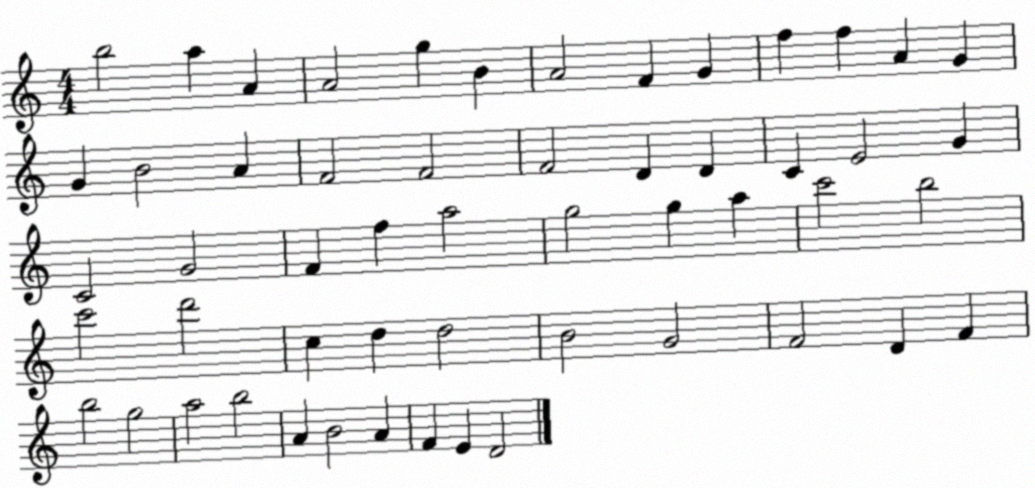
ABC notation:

X:1
T:
M:4/4
L:1/8
K:C
b4 a2 A2 | A4 g2 B2 | A4 F2 G2 | f2 f2 A2 G2 |
G2 B4 A2 | F4 F4 | F4 D2 D2 | C2 E4 G2 |
C4 G4 | F2 f2 a4 | g4 g2 a2 | c'4 b4 |
c'4 d'4 | c2 d2 d4 | B4 G4 | F4 D2 F2 |
b4 g4 | a4 b4 | A2 B4 A2 | F2 E2 D4 |]